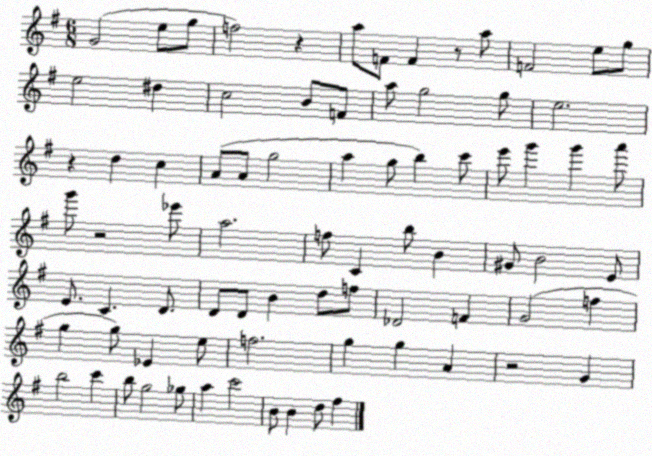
X:1
T:
M:6/8
L:1/8
K:G
(G4 e g | =f4) z2 | a =F =F2 z a | =F4 e g |
e4 ^d2 | c4 B =F | a g4 g | e6 |
z2 d2 c2 | (A A g4 | a2 g b2) c' | e' g'2 g'2 a' |
g' z4 _e' | a6 | =f C2 b B2 | ^G B4 E |
E3/2 C3 D3/2 | D D B2 d =f | _D4 =F2 | (G4 =f2 |
g2 g) _E2 =e | =f6 | g2 g2 A2 | z4 G2 |
b4 c'2 | b g4 _g | a2 c'4 | B B2 d f2 |]